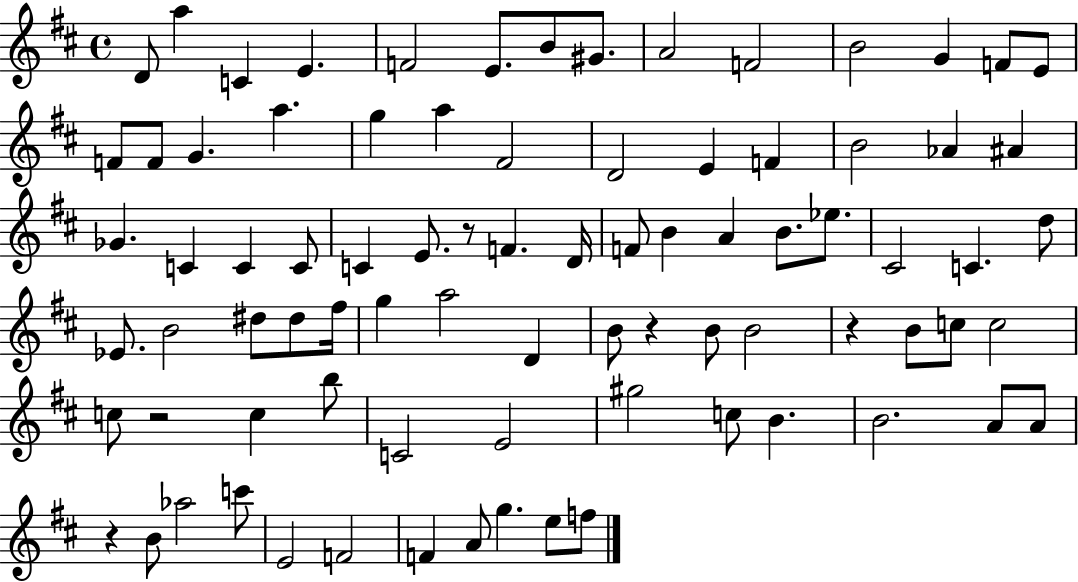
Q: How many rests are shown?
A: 5